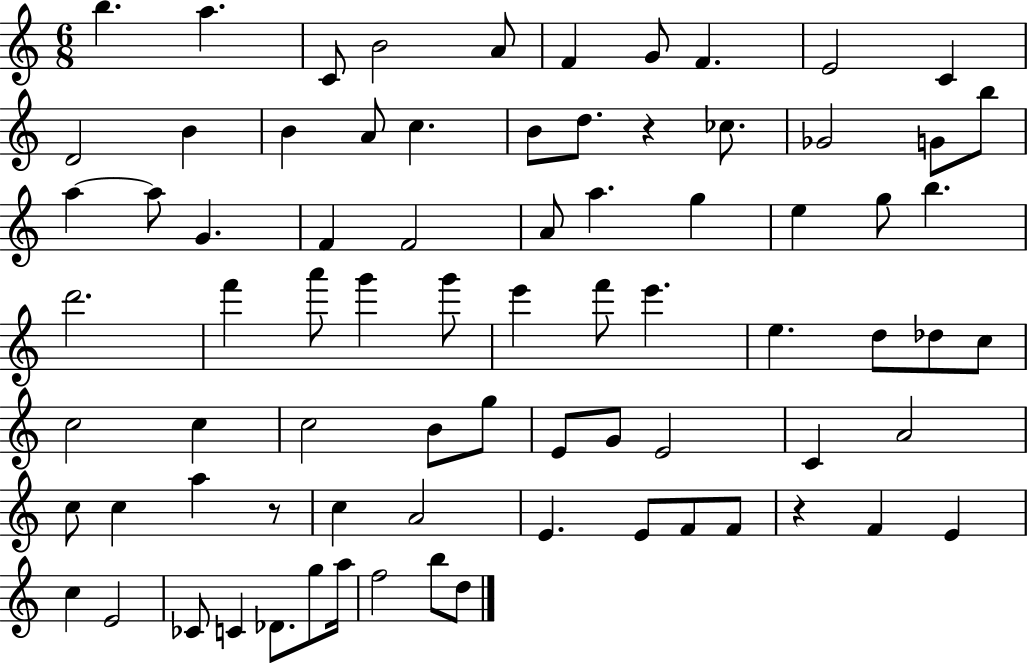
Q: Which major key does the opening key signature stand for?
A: C major